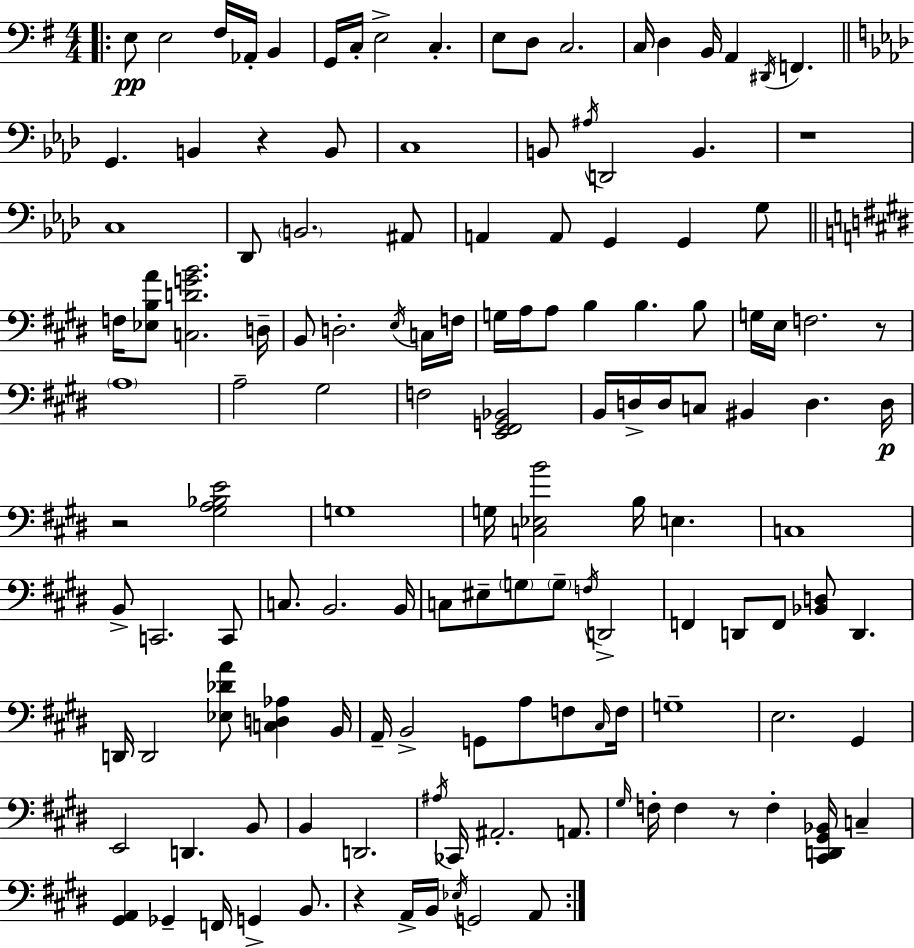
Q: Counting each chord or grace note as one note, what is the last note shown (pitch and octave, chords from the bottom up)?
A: A2